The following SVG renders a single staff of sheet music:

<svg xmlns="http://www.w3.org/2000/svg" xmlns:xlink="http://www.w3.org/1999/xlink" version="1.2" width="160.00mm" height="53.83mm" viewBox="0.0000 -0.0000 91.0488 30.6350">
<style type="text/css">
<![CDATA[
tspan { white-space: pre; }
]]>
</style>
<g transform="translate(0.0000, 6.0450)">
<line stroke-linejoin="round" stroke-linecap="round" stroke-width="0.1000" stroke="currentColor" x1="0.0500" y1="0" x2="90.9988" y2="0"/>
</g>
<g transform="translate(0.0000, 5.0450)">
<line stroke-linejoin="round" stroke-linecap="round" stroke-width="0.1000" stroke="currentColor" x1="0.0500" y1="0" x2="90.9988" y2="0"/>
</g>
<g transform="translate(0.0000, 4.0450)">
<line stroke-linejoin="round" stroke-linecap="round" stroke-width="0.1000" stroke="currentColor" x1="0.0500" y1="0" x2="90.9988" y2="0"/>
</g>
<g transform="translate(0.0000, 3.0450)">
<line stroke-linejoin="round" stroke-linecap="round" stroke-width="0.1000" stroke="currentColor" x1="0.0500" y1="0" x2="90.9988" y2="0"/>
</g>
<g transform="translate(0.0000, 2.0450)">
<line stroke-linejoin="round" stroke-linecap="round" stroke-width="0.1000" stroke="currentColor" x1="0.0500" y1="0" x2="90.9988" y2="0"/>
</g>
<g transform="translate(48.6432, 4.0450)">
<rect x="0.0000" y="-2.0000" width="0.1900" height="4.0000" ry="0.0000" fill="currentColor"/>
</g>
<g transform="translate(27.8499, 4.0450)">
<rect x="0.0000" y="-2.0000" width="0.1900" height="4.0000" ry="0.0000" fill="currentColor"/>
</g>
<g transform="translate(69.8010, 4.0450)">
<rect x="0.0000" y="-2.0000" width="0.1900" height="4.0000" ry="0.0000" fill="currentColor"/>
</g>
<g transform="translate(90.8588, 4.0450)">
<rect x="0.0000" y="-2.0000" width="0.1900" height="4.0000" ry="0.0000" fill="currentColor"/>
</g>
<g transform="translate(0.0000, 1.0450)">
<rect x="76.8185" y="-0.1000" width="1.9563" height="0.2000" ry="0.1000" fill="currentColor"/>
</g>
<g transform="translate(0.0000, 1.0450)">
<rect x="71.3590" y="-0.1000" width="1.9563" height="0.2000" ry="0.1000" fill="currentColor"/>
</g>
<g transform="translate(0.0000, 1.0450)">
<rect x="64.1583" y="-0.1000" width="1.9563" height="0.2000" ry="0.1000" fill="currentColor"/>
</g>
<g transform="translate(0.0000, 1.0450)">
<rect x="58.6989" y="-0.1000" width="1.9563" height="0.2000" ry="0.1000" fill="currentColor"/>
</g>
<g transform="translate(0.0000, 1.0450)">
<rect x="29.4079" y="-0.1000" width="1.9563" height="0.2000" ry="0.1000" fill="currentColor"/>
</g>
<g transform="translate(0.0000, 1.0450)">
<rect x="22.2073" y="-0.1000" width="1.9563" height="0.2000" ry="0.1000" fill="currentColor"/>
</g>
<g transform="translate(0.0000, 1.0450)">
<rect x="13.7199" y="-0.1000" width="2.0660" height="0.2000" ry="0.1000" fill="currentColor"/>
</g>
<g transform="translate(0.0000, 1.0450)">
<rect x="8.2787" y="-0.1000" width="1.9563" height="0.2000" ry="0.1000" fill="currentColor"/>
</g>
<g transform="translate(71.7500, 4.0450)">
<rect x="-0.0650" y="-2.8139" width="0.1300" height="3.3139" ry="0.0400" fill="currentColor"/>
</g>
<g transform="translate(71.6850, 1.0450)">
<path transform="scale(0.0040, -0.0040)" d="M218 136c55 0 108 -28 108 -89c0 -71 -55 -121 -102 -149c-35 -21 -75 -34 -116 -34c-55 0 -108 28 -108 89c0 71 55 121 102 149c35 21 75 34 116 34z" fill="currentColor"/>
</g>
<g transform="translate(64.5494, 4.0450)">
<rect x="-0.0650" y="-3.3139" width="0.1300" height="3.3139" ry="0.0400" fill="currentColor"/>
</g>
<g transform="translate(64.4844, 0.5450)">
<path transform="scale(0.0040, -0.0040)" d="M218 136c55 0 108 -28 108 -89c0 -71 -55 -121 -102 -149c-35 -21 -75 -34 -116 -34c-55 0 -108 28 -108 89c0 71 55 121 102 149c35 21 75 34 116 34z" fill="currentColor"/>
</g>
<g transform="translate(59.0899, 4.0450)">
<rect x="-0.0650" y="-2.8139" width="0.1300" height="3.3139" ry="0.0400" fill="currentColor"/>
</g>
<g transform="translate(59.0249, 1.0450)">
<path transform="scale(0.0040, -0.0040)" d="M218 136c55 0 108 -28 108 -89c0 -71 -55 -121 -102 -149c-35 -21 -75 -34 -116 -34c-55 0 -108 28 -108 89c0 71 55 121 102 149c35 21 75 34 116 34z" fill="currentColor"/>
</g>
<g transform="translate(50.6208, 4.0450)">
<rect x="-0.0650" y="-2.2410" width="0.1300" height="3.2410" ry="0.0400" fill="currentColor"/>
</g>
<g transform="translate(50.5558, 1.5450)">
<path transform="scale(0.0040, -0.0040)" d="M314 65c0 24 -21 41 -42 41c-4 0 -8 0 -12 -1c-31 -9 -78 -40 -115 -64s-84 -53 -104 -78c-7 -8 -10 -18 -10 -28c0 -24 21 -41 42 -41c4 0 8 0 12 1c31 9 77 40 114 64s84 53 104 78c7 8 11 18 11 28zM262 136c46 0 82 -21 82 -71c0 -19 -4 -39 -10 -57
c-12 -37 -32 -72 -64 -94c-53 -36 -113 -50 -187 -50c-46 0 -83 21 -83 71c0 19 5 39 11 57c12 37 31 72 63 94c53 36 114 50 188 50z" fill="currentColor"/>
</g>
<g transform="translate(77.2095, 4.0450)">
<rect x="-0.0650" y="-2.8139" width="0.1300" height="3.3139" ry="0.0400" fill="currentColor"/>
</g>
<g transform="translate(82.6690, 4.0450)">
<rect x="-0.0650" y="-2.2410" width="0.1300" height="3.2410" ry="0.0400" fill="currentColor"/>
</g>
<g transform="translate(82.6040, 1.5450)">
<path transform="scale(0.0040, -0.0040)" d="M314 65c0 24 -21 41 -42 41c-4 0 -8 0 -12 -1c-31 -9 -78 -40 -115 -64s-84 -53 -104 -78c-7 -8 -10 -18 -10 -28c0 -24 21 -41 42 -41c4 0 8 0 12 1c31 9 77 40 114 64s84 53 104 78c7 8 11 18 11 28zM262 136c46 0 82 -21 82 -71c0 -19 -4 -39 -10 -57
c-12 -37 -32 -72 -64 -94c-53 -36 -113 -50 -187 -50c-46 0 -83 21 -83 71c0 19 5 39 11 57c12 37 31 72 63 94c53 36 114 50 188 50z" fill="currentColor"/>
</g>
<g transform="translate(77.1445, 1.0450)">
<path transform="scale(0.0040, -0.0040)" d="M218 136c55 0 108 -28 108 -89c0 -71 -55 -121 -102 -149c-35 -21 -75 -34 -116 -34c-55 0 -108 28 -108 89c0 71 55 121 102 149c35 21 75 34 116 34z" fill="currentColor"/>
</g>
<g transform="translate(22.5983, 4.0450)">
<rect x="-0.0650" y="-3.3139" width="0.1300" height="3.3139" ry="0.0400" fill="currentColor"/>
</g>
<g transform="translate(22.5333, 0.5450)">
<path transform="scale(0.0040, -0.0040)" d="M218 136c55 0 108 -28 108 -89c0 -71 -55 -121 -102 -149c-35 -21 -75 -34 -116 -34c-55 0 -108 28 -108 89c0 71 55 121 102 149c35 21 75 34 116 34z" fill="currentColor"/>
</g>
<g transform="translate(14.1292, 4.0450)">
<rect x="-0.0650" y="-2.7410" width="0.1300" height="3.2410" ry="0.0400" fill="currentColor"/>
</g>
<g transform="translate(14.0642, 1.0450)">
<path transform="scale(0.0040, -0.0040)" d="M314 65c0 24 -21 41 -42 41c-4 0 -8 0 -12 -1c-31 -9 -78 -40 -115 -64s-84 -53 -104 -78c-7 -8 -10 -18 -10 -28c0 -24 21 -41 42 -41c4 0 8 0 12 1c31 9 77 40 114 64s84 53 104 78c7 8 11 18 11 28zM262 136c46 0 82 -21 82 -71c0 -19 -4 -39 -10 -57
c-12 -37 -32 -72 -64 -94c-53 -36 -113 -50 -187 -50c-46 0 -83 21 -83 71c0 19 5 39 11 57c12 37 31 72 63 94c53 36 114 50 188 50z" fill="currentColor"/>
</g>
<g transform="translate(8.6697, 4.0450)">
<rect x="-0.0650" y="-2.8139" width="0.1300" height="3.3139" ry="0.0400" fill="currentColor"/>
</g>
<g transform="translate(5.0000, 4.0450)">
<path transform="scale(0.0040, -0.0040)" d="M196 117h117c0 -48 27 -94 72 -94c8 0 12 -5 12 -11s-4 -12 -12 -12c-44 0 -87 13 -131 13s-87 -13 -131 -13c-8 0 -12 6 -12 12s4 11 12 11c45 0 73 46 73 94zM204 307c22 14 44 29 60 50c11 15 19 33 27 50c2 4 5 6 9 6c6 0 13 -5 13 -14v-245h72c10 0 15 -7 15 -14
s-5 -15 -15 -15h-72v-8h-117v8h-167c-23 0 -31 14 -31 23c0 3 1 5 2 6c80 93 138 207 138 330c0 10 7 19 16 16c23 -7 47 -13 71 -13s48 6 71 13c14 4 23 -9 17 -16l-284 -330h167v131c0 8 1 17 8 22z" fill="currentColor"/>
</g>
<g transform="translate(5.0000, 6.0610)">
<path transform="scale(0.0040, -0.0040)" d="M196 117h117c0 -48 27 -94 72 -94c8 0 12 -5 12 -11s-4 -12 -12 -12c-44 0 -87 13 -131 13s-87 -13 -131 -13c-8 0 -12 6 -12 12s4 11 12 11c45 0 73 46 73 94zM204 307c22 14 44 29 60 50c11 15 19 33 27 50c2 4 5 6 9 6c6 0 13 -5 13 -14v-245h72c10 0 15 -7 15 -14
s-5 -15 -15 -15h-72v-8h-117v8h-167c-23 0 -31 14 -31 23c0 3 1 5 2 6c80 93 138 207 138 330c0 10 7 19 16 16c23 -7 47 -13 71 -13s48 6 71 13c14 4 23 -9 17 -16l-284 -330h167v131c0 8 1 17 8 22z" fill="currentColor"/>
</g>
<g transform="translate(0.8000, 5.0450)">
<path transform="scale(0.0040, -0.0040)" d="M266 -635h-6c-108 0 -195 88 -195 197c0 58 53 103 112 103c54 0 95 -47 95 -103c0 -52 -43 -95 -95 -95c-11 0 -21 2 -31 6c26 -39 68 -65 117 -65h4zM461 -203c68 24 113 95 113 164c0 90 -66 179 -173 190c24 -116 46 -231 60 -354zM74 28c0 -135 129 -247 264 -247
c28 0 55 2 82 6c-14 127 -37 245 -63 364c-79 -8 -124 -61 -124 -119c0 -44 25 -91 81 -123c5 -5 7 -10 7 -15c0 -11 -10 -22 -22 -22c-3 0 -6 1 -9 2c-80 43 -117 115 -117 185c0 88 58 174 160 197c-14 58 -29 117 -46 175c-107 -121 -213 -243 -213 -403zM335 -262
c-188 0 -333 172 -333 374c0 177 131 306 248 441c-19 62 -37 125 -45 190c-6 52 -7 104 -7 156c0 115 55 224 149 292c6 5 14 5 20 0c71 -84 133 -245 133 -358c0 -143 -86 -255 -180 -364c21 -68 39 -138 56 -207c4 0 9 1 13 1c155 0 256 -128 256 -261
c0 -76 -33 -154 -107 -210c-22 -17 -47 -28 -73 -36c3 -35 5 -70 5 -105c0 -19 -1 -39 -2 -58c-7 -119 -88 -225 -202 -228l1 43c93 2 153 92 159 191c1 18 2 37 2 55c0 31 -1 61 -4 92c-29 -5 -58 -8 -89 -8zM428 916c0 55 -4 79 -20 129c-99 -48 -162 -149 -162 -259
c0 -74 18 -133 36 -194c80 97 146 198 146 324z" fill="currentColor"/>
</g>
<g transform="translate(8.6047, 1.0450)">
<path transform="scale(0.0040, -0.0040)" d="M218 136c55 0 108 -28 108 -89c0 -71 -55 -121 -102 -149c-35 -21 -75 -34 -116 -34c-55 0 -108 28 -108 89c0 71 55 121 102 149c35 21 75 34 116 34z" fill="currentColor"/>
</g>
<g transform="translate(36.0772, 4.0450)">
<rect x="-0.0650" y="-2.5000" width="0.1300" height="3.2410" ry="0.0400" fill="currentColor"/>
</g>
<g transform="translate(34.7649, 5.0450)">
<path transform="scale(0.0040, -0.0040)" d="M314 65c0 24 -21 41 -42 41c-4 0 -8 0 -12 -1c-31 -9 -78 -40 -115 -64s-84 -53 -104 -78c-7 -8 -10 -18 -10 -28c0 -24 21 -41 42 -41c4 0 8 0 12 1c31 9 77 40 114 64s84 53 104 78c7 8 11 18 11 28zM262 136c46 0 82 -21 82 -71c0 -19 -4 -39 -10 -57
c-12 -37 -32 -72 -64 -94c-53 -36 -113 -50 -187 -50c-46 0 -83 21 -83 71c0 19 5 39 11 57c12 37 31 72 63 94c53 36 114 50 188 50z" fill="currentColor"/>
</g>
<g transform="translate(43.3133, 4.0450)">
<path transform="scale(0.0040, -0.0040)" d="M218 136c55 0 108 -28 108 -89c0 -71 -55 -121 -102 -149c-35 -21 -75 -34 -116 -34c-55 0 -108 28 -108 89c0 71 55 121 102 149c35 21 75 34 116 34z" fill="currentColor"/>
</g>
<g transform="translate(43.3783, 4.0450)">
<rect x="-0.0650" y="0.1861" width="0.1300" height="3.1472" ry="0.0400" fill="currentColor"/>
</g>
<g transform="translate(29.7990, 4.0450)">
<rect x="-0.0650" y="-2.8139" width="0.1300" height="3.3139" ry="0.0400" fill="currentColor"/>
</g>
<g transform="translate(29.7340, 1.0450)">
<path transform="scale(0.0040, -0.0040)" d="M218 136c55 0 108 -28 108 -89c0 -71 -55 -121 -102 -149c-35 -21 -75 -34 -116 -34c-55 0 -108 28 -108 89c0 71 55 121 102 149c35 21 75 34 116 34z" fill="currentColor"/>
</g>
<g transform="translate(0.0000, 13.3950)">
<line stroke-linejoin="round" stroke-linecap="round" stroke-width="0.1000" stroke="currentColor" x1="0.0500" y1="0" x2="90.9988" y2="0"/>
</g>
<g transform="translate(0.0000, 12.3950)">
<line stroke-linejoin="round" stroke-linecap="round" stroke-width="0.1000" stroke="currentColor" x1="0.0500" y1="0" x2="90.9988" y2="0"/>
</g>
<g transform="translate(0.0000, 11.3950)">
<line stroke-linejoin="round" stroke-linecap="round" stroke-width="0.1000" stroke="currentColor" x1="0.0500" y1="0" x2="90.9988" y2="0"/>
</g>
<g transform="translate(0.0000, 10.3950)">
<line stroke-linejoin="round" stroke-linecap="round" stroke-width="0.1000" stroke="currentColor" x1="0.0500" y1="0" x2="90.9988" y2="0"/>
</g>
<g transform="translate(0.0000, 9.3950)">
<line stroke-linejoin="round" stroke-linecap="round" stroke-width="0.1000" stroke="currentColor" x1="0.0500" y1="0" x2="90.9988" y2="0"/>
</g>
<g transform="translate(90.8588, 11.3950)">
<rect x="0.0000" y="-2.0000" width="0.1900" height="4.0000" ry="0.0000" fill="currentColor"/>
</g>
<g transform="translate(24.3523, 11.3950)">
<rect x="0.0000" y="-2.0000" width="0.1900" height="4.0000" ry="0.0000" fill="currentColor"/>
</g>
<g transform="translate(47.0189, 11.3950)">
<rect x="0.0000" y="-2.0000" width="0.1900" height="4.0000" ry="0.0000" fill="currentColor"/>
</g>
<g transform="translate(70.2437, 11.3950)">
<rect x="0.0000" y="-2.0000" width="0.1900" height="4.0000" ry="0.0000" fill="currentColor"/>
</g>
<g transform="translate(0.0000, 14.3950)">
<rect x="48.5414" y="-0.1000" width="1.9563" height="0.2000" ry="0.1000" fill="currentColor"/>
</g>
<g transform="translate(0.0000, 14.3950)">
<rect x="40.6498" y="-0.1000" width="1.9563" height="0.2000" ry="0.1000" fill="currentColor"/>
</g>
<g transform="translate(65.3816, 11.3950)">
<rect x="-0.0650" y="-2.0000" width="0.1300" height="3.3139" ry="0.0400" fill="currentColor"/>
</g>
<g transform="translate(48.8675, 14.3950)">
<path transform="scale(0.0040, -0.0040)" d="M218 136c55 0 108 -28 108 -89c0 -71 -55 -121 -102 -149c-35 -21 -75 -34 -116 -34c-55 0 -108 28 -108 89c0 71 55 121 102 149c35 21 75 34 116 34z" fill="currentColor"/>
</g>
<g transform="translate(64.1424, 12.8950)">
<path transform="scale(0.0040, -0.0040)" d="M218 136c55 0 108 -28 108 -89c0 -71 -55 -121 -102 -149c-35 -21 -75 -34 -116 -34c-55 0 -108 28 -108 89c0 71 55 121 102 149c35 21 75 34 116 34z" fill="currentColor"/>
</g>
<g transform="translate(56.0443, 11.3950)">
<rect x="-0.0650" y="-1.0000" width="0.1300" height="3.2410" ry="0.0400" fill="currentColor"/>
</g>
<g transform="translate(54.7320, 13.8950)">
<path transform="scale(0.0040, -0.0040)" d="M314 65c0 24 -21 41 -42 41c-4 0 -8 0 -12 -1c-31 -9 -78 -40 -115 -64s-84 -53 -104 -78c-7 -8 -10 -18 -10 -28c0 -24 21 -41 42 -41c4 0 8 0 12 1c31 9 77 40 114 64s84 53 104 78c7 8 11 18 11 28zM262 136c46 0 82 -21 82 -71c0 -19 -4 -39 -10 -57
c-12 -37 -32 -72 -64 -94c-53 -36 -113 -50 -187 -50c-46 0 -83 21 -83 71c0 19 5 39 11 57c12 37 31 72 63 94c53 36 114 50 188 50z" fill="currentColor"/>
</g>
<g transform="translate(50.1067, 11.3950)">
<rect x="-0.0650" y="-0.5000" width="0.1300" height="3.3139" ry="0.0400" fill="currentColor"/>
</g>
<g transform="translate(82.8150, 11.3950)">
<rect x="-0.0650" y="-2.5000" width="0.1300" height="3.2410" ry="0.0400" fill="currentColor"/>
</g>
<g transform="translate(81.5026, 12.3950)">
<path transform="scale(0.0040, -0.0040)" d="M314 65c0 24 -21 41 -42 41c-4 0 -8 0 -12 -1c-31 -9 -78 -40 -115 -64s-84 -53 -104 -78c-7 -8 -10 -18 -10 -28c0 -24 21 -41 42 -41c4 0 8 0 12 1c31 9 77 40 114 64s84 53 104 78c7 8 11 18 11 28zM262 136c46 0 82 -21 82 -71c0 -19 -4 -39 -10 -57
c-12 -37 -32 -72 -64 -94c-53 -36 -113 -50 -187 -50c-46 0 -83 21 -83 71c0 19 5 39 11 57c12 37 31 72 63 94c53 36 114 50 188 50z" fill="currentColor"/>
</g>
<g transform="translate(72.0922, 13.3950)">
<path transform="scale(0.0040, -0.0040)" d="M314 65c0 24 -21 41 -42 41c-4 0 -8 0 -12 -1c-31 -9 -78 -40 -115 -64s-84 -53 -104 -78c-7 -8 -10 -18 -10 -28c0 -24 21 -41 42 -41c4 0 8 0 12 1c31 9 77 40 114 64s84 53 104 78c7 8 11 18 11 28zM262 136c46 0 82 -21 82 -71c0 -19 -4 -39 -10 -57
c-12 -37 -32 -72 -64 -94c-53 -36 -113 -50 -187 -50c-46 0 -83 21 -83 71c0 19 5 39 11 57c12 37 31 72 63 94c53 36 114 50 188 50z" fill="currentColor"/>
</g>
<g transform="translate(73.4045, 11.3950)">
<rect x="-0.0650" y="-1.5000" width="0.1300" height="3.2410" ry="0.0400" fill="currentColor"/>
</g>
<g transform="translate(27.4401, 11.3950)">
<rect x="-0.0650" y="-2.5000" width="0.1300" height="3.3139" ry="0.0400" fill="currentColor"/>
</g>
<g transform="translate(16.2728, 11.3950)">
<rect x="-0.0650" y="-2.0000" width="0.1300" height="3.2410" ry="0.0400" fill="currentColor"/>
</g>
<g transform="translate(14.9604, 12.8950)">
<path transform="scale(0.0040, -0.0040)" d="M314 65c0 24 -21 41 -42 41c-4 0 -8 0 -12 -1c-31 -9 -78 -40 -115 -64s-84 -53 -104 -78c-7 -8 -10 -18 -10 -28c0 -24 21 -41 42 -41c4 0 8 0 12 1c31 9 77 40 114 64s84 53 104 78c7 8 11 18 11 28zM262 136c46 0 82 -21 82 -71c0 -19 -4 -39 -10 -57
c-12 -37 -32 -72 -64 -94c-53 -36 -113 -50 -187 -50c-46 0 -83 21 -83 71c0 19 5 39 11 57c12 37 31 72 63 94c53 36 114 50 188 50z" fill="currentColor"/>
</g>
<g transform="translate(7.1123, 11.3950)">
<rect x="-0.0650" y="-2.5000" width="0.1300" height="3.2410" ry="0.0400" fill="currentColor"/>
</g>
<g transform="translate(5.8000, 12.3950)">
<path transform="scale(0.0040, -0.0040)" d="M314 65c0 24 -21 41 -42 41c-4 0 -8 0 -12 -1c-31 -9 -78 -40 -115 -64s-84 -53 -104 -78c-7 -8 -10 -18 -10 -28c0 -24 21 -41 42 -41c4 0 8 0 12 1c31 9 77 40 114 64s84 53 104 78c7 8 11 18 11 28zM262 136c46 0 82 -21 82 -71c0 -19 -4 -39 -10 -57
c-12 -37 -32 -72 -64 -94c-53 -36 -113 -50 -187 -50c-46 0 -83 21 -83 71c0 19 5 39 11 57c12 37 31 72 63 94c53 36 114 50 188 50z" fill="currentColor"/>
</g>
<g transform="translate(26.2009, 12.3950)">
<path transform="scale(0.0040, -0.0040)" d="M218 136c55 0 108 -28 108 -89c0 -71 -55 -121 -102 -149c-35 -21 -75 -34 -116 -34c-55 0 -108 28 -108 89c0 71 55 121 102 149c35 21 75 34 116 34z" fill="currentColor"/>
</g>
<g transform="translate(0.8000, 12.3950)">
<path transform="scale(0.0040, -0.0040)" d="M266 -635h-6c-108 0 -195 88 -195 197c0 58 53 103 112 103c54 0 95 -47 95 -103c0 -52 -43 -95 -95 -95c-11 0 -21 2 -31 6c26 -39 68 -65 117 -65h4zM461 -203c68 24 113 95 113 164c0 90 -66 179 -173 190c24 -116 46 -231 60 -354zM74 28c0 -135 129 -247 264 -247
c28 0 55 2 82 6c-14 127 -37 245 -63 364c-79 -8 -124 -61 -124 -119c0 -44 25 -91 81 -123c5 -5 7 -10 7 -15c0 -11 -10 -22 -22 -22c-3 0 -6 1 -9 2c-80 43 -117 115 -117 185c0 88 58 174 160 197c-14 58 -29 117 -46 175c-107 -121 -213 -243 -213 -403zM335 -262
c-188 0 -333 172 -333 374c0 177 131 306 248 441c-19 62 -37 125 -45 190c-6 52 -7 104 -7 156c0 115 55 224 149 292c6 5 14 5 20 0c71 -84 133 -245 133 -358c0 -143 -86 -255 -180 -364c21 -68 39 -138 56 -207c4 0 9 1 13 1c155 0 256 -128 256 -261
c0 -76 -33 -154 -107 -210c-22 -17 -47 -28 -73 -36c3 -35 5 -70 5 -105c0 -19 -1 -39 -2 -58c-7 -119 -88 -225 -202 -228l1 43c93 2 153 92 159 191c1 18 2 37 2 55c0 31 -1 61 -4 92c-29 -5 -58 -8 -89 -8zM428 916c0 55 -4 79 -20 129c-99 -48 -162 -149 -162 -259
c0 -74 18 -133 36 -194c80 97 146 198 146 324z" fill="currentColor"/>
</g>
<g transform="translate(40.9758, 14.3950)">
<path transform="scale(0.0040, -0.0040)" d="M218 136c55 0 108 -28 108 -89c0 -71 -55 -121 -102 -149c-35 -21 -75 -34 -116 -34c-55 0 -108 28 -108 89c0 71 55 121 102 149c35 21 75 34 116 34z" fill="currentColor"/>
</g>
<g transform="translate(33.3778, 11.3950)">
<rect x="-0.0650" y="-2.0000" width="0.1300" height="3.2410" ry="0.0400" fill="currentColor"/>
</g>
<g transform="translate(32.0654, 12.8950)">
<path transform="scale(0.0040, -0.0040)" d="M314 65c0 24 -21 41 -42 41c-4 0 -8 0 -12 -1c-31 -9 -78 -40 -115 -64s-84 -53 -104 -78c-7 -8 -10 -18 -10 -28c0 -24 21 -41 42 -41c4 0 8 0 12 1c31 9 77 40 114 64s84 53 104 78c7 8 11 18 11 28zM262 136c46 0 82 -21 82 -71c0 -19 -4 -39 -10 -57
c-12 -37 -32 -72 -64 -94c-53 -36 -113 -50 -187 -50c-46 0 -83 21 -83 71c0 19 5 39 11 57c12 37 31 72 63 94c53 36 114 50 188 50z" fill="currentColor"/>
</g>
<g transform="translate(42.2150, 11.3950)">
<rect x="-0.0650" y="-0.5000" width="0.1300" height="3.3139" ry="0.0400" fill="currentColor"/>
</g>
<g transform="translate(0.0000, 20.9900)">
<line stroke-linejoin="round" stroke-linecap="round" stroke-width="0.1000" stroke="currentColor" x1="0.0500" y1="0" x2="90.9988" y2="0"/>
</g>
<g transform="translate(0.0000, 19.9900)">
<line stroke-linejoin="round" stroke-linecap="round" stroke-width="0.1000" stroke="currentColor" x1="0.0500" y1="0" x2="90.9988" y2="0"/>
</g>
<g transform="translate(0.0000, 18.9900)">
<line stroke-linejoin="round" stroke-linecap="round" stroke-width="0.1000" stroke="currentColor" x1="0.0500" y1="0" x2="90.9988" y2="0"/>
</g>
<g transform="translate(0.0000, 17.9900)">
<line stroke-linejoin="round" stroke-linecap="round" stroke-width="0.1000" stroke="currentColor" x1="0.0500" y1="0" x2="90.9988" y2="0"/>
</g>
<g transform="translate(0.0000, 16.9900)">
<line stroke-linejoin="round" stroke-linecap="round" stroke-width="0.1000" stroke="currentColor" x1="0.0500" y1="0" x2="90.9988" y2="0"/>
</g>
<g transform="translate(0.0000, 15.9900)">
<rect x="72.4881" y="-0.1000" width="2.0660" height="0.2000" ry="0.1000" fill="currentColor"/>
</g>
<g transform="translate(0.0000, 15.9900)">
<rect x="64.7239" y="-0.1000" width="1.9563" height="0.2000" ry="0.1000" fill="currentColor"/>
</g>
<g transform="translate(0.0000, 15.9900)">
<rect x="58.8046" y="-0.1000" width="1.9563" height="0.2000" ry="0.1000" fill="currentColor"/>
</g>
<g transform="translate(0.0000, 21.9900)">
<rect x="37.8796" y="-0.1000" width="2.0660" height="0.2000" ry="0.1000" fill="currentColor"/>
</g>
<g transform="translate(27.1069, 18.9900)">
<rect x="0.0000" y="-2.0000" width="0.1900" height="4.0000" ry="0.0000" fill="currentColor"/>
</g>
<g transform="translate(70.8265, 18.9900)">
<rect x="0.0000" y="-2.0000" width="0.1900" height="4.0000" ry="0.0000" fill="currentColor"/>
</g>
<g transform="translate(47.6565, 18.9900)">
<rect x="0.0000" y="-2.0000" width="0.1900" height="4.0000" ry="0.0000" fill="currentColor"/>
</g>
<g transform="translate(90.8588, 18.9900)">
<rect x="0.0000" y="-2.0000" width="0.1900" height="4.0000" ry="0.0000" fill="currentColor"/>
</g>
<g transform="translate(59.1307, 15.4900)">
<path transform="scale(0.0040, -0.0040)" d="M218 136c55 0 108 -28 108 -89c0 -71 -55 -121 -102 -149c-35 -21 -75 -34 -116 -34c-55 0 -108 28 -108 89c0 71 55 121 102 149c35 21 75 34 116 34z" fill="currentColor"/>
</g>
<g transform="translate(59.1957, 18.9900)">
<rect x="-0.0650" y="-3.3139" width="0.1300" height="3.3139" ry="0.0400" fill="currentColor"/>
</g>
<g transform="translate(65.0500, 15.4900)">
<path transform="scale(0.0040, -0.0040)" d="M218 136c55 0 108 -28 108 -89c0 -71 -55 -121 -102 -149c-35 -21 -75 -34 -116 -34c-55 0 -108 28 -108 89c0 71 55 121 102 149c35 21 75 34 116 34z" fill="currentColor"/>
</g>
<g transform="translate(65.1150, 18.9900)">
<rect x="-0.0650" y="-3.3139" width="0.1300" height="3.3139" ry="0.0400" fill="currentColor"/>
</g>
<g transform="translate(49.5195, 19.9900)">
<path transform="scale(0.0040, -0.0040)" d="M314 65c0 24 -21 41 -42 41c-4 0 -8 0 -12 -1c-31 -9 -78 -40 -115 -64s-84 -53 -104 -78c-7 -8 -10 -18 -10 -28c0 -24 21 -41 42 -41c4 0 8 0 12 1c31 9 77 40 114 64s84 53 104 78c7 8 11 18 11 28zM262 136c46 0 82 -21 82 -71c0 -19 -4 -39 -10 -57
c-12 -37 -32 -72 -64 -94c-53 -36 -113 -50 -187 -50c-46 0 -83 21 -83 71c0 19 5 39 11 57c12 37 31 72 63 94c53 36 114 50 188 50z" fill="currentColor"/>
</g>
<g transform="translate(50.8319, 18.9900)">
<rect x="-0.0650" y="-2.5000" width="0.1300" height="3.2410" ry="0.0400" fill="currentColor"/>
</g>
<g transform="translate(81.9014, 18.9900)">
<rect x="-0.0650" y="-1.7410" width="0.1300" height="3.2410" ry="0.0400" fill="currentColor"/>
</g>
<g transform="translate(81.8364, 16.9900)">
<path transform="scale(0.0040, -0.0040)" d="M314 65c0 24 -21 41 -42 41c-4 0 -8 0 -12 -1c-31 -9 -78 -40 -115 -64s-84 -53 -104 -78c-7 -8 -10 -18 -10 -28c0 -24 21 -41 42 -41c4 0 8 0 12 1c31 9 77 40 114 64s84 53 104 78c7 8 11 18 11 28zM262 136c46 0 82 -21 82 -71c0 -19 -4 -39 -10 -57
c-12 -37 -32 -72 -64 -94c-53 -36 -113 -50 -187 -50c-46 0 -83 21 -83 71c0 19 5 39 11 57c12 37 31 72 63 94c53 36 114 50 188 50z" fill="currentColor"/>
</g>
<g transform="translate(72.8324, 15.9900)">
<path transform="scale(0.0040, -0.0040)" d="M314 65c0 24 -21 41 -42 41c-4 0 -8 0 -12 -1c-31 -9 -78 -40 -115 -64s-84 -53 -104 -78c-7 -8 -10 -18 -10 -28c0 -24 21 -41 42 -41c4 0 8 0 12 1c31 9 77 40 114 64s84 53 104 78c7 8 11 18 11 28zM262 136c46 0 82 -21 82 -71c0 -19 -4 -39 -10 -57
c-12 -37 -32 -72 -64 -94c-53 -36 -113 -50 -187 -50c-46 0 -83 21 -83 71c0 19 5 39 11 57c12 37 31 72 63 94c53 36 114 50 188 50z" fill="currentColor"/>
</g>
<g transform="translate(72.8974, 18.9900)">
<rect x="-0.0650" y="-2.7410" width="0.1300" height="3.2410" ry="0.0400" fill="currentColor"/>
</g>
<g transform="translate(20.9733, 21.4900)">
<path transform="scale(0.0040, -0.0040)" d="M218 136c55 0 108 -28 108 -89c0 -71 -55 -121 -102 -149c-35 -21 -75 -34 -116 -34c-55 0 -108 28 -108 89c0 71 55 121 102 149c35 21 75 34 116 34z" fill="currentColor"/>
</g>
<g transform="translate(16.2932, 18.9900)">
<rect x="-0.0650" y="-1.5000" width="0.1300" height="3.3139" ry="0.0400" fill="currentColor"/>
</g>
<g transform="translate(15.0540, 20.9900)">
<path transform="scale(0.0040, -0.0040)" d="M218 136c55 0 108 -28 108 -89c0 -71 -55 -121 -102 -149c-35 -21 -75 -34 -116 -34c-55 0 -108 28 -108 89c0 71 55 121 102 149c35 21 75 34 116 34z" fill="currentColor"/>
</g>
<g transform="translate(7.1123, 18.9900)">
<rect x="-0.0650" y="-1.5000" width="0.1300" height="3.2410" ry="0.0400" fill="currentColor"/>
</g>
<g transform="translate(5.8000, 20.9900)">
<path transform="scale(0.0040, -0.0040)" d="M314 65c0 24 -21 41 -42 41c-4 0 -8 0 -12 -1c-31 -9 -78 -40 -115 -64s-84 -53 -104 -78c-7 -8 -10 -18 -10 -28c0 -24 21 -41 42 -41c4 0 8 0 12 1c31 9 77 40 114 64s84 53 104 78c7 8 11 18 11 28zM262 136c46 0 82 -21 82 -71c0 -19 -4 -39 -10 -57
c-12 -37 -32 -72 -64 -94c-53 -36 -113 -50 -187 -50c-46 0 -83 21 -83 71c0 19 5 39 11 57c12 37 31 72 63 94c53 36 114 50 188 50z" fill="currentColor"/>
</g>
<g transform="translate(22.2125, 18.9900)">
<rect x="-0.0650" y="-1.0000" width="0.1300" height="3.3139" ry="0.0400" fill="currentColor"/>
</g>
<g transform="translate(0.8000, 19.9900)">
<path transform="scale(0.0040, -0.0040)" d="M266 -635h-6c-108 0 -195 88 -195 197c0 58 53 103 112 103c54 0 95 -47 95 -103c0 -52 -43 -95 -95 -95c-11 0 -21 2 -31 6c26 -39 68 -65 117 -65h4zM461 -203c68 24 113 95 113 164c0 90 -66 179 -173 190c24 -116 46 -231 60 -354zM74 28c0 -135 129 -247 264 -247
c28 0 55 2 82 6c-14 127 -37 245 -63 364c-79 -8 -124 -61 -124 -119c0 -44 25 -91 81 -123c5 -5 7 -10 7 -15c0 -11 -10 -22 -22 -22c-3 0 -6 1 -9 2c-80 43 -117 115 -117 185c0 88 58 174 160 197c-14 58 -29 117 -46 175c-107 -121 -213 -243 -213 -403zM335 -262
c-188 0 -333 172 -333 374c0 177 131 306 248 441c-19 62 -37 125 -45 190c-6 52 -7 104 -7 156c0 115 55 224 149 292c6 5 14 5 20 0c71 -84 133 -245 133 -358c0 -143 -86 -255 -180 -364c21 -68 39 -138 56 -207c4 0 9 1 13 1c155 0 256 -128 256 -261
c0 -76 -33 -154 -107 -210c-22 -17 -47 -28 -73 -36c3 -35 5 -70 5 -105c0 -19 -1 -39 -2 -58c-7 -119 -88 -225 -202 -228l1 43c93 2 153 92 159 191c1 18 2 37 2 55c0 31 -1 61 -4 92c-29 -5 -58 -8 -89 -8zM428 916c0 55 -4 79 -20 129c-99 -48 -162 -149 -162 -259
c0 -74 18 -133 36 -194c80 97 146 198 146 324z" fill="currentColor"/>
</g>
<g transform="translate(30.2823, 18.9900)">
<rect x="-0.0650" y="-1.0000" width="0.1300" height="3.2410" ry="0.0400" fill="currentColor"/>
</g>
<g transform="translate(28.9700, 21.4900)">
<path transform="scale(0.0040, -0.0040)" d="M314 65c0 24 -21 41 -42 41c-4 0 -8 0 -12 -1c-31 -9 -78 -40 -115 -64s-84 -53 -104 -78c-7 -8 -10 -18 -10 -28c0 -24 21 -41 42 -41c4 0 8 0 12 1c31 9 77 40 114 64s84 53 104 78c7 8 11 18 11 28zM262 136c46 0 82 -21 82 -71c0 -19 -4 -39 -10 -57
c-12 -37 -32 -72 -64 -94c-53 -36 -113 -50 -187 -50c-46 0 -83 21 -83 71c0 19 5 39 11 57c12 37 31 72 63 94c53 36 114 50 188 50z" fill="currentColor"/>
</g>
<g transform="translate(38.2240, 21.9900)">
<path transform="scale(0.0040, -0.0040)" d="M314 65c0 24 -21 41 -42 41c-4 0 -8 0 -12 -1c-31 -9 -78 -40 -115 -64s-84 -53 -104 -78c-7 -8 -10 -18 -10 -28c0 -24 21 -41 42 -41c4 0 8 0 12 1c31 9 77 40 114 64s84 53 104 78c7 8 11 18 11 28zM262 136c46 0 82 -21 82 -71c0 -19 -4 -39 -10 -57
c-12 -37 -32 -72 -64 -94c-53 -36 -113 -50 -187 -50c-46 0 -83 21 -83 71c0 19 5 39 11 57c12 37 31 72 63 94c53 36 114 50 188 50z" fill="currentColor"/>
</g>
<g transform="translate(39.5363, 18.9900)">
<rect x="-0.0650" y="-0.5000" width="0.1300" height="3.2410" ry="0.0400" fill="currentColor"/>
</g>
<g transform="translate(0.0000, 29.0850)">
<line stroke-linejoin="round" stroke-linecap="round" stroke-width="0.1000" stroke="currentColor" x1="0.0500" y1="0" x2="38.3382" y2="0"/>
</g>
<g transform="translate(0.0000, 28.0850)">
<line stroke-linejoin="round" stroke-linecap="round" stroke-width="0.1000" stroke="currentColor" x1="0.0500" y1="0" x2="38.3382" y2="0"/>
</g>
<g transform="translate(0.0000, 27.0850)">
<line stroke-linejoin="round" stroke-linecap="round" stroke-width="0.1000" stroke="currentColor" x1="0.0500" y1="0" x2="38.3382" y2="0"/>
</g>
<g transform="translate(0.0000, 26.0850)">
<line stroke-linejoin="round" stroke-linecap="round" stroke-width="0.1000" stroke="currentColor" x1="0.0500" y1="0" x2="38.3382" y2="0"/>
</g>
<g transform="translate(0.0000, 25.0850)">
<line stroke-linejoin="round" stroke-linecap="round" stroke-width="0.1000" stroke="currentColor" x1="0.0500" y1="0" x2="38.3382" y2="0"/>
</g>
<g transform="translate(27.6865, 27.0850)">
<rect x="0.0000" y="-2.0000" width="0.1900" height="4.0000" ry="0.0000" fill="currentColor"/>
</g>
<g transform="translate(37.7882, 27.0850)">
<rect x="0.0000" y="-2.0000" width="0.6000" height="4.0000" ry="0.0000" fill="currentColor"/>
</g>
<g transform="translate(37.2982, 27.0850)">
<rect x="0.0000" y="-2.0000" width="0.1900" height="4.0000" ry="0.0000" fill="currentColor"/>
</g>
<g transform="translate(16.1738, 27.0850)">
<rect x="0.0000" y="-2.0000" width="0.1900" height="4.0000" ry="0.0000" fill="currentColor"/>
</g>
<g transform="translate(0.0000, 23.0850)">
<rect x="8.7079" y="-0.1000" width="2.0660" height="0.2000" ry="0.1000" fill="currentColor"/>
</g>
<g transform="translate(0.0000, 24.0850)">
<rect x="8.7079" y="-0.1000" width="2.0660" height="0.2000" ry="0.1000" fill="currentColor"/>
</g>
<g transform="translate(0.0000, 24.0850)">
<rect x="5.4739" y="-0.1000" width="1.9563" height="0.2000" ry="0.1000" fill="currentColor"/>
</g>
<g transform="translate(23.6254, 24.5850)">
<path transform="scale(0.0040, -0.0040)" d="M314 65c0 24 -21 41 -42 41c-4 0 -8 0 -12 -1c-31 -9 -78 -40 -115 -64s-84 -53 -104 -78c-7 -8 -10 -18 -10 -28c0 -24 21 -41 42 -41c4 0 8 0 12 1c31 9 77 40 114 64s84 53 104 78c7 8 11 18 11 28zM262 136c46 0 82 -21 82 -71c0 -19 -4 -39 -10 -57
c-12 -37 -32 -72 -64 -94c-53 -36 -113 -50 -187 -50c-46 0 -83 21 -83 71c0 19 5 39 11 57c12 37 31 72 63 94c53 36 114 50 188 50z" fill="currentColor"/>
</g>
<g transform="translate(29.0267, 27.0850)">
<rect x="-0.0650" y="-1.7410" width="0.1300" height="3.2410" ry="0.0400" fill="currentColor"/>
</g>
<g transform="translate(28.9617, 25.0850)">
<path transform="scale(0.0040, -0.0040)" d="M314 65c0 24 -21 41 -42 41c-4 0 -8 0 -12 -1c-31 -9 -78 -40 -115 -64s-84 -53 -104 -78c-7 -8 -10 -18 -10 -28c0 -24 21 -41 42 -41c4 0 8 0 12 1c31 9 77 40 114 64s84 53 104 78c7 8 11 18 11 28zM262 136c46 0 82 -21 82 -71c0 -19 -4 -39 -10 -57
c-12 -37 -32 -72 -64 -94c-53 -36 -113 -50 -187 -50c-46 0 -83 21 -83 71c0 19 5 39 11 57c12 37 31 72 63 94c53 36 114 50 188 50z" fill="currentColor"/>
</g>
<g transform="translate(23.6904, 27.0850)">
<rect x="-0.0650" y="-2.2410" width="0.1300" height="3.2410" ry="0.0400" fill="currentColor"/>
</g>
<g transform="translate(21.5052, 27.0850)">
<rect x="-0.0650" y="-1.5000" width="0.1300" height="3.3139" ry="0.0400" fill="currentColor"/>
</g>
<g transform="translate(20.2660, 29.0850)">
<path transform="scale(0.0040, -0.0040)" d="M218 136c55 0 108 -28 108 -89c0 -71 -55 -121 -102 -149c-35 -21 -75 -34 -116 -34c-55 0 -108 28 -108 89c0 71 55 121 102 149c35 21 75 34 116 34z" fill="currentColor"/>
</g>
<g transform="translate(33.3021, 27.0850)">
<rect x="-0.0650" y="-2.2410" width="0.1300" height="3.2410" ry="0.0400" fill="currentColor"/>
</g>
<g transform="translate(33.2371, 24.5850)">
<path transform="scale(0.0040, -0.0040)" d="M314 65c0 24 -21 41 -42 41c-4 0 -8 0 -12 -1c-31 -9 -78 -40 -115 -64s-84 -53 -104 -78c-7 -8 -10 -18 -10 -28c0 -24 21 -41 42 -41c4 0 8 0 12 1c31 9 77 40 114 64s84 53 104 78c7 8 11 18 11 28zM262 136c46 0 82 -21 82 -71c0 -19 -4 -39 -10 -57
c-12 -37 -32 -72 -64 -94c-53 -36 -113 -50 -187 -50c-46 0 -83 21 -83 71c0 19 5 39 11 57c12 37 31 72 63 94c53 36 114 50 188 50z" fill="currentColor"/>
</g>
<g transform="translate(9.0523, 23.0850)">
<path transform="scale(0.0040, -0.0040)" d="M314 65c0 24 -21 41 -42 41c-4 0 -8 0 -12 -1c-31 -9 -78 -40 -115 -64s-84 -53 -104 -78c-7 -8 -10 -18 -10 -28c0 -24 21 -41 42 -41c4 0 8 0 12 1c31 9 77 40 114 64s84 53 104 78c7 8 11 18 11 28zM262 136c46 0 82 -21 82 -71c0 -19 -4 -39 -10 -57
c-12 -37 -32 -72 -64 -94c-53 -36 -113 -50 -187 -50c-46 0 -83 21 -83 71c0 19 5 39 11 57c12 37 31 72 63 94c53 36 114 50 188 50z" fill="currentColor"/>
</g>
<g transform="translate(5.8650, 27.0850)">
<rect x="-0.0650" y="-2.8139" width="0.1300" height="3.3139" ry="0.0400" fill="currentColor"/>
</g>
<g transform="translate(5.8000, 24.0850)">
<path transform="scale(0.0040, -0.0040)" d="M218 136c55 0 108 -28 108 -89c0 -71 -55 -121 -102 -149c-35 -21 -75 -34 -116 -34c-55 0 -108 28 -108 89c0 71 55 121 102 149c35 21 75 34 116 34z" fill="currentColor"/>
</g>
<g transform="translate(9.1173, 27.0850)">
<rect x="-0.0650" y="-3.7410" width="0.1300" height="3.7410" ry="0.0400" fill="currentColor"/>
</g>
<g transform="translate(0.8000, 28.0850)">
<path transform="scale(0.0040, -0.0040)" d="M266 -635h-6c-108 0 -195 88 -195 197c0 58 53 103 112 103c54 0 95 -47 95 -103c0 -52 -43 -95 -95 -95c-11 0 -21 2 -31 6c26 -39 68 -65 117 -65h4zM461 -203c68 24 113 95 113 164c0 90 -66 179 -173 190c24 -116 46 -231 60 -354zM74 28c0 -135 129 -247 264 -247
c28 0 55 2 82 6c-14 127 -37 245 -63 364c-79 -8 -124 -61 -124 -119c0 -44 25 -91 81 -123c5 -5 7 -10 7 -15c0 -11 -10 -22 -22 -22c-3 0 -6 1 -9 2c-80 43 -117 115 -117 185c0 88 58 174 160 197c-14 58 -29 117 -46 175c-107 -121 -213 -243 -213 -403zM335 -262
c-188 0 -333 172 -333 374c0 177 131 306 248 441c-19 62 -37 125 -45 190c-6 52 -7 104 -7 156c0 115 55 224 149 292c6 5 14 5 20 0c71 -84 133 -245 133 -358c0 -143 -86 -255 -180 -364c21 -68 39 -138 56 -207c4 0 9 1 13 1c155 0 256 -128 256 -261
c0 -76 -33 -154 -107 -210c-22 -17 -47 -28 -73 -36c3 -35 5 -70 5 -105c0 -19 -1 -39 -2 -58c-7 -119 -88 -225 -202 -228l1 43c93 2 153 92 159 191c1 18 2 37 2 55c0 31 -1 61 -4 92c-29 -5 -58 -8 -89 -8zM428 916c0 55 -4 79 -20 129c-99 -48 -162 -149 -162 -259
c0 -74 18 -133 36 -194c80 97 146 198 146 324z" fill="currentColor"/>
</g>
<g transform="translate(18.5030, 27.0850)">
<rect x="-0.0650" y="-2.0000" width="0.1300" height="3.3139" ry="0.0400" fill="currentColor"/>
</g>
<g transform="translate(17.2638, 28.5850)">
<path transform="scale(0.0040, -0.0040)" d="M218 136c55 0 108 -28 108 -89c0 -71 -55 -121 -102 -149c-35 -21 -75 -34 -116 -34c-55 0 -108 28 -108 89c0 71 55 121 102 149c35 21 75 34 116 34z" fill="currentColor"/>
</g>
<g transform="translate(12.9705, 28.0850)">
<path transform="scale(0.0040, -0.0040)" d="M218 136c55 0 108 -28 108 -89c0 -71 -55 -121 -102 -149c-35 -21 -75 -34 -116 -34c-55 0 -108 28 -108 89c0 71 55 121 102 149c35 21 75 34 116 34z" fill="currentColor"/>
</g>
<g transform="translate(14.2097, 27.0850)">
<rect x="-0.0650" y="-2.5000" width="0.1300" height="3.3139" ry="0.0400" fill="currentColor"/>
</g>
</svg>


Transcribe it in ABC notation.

X:1
T:
M:4/4
L:1/8
K:C
a2 a4 b2 | a2 G4 B2 | g4 a2 b2 | a2 a2 g4 |
G4 F4 | G2 F4 C2 | C2 D4 F2 | E4 G4 |
E4 E2 D2 | D4 C4 | G4 b2 b2 | a4 f4 |
a2 c'4 G2 | F2 E2 g4 | f4 g4 |]